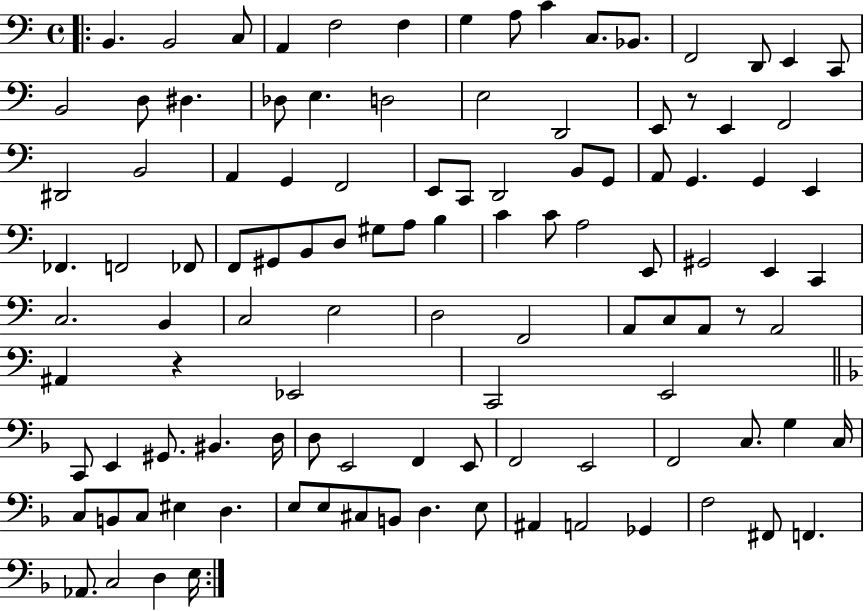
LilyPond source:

{
  \clef bass
  \time 4/4
  \defaultTimeSignature
  \key c \major
  \repeat volta 2 { \bar ".|:" b,4. b,2 c8 | a,4 f2 f4 | g4 a8 c'4 c8. bes,8. | f,2 d,8 e,4 c,8 | \break b,2 d8 dis4. | des8 e4. d2 | e2 d,2 | e,8 r8 e,4 f,2 | \break dis,2 b,2 | a,4 g,4 f,2 | e,8 c,8 d,2 b,8 g,8 | a,8 g,4. g,4 e,4 | \break fes,4. f,2 fes,8 | f,8 gis,8 b,8 d8 gis8 a8 b4 | c'4 c'8 a2 e,8 | gis,2 e,4 c,4 | \break c2. b,4 | c2 e2 | d2 f,2 | a,8 c8 a,8 r8 a,2 | \break ais,4 r4 ees,2 | c,2 e,2 | \bar "||" \break \key d \minor c,8 e,4 gis,8. bis,4. d16 | d8 e,2 f,4 e,8 | f,2 e,2 | f,2 c8. g4 c16 | \break c8 b,8 c8 eis4 d4. | e8 e8 cis8 b,8 d4. e8 | ais,4 a,2 ges,4 | f2 fis,8 f,4. | \break aes,8. c2 d4 e16 | }
}